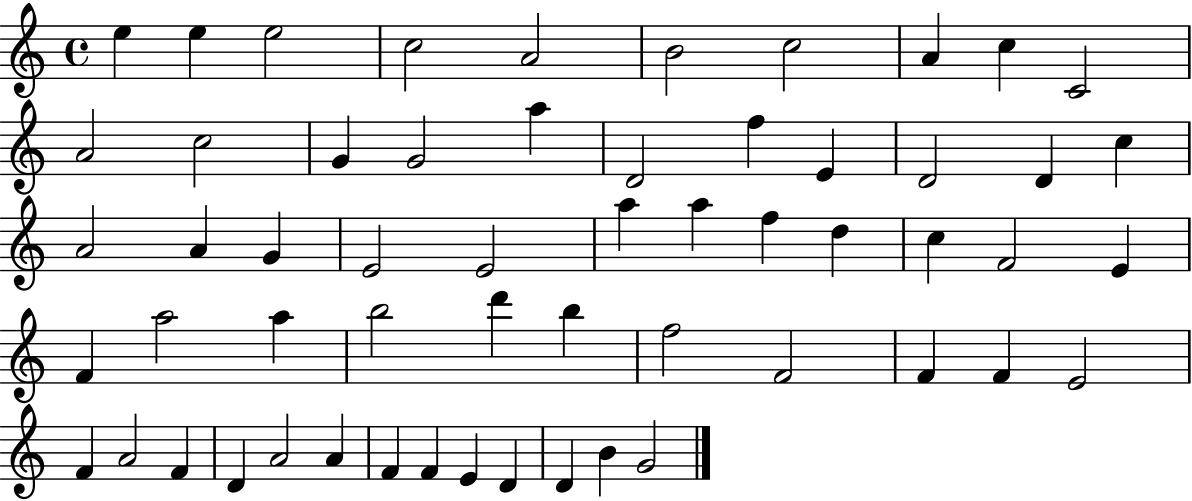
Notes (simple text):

E5/q E5/q E5/h C5/h A4/h B4/h C5/h A4/q C5/q C4/h A4/h C5/h G4/q G4/h A5/q D4/h F5/q E4/q D4/h D4/q C5/q A4/h A4/q G4/q E4/h E4/h A5/q A5/q F5/q D5/q C5/q F4/h E4/q F4/q A5/h A5/q B5/h D6/q B5/q F5/h F4/h F4/q F4/q E4/h F4/q A4/h F4/q D4/q A4/h A4/q F4/q F4/q E4/q D4/q D4/q B4/q G4/h